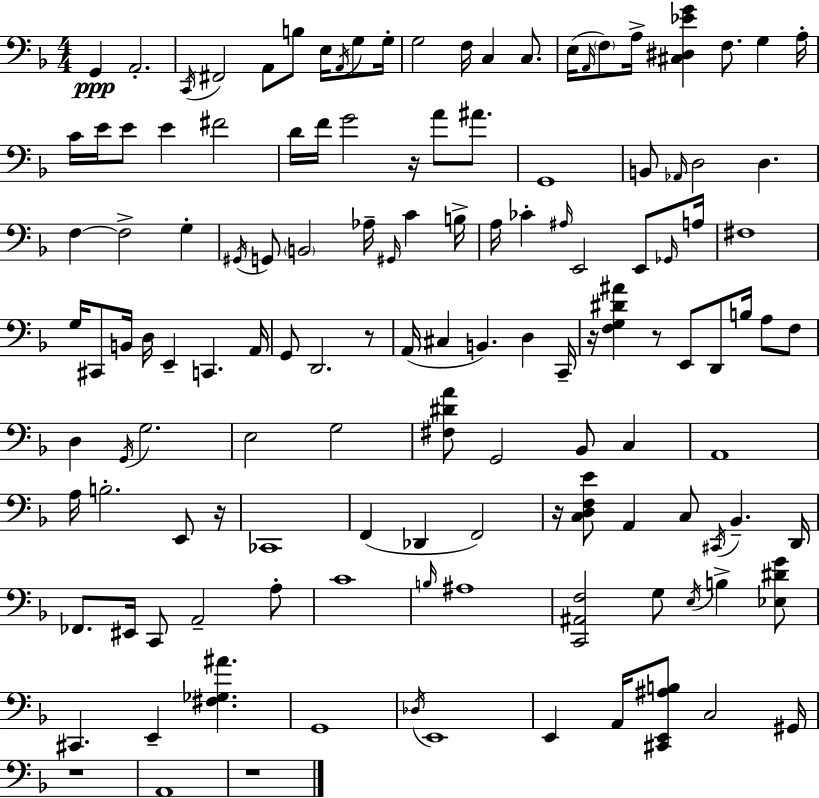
G2/q A2/h. {C2/s} F#2/h A2/e B3/e E3/s {A2/s} G3/e G3/s G3/h F3/s C3/q C3/e. E3/s {A2/s} F3/e A3/s [C#3,D#3,Eb4,G4]/q F3/e. G3/q A3/s C4/s E4/s E4/e E4/q F#4/h D4/s F4/s G4/h R/s A4/e A#4/e. G2/w B2/e {Ab2/s} D3/h D3/q. F3/q F3/h G3/q {G#2/s} G2/e B2/h Ab3/s {G#2/s} C4/q B3/s A3/s Cb4/q {A#3/s} E2/h E2/e {Gb2/s} A3/s F#3/w G3/s C#2/e B2/s D3/s E2/q C2/q. A2/s G2/e D2/h. R/e A2/s C#3/q B2/q. D3/q C2/s R/s [F3,G3,D#4,A#4]/q R/e E2/e D2/e B3/s A3/e F3/e D3/q {G2/s} G3/h. E3/h G3/h [F#3,D#4,A4]/e G2/h Bb2/e C3/q A2/w A3/s B3/h. E2/e R/s Cb2/w F2/q Db2/q F2/h R/s [C3,D3,F3,E4]/e A2/q C3/e {C#2/s} Bb2/q. D2/s Fb2/e. E#2/s C2/e A2/h A3/e C4/w {B3/s} A#3/w [C2,A#2,F3]/h G3/e {E3/s} B3/q [Eb3,D#4,G4]/e C#2/q. E2/q [F#3,Gb3,A#4]/q. G2/w {Db3/s} E2/w E2/q A2/s [C#2,E2,A#3,B3]/e C3/h G#2/s R/w A2/w R/w